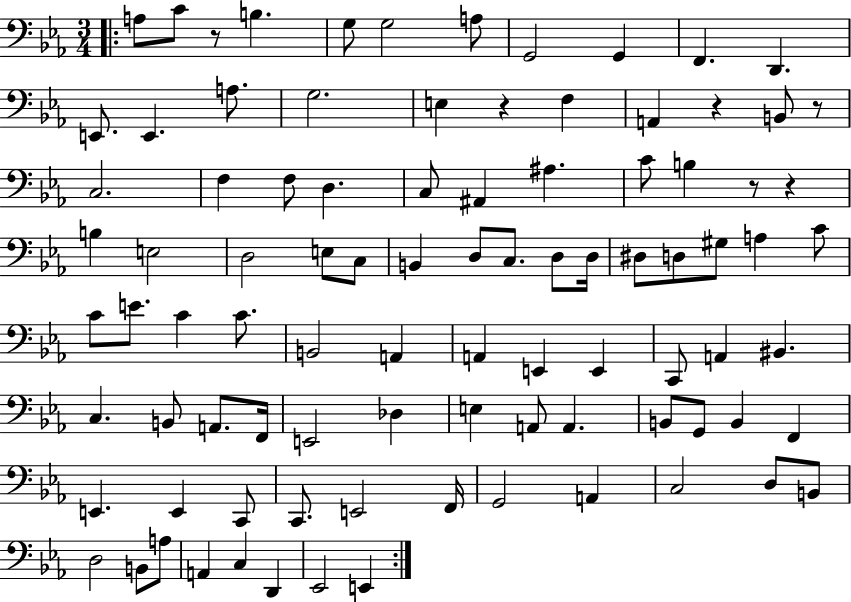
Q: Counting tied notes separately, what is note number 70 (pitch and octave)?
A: C2